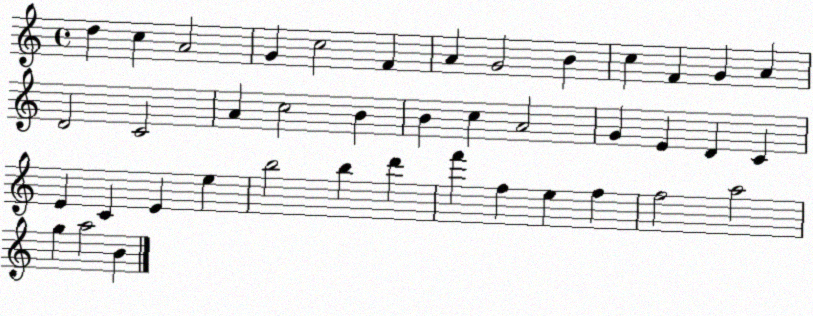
X:1
T:
M:C
L:1/8
K:C
d2 c2 A4 | G2 c4 F2 | A2 G4 B2 | c2 F2 G2 A2 |
D4 C4 | A2 c4 B2 | B2 c2 A4 | G2 E2 D2 C2 |
E2 C2 E2 e2 | b4 b2 d'2 | f'2 f2 e2 f2 | f4 a4 |
g2 a4 B2 |]